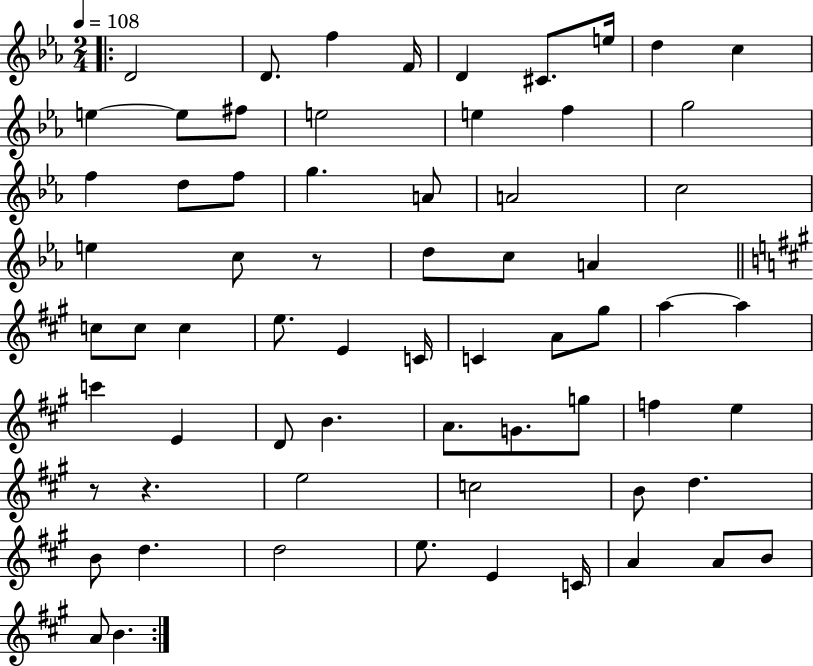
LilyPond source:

{
  \clef treble
  \numericTimeSignature
  \time 2/4
  \key ees \major
  \tempo 4 = 108
  \repeat volta 2 { \bar ".|:" d'2 | d'8. f''4 f'16 | d'4 cis'8. e''16 | d''4 c''4 | \break e''4~ e''8 fis''8 | e''2 | e''4 f''4 | g''2 | \break f''4 d''8 f''8 | g''4. a'8 | a'2 | c''2 | \break e''4 c''8 r8 | d''8 c''8 a'4 | \bar "||" \break \key a \major c''8 c''8 c''4 | e''8. e'4 c'16 | c'4 a'8 gis''8 | a''4~ a''4 | \break c'''4 e'4 | d'8 b'4. | a'8. g'8. g''8 | f''4 e''4 | \break r8 r4. | e''2 | c''2 | b'8 d''4. | \break b'8 d''4. | d''2 | e''8. e'4 c'16 | a'4 a'8 b'8 | \break a'8 b'4. | }
}